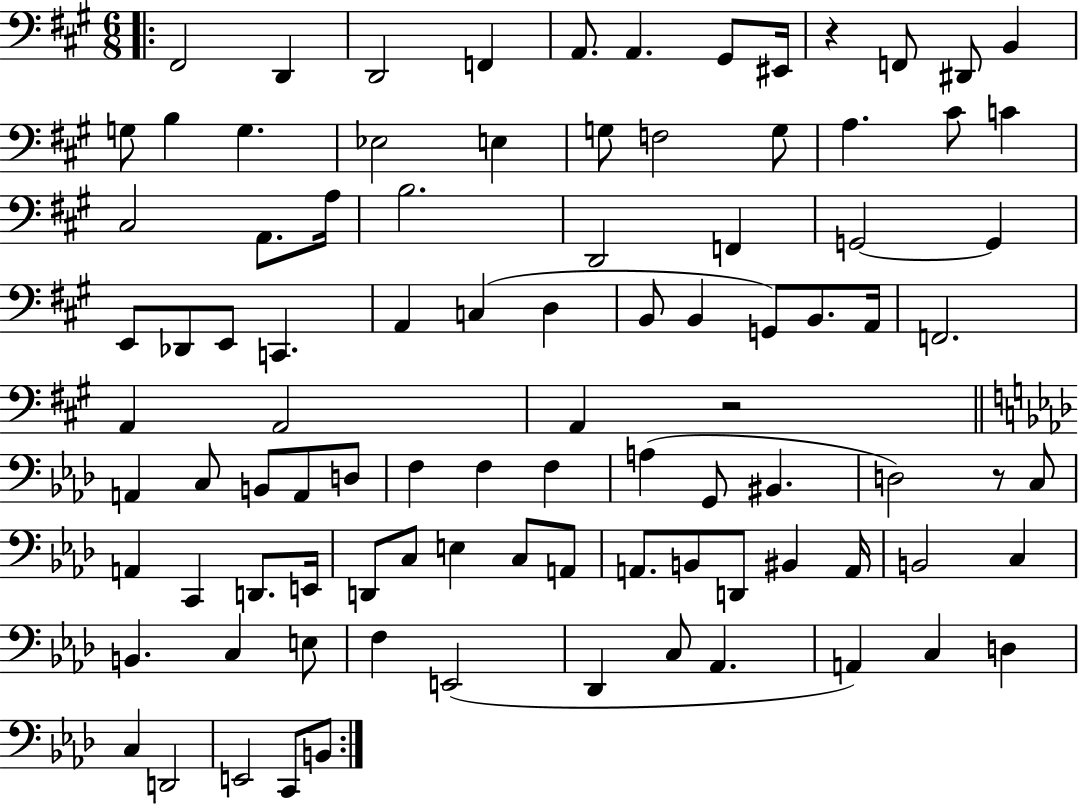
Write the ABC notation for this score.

X:1
T:
M:6/8
L:1/8
K:A clef=bass
|: F,,4 D,,2 | D,,4 =F,,2 | A,,3/2 A,,3 G,, ^E,,/2 | z2 =F,, ^D,, B,,2 |
=G, B,2 =G,3 | _E,4 =E,2 | =G, =F,4 =G, | A,3 C =C2 |
C,4 A,,3/2 A,/2 | B,6 | D,,4 =F,,2 | =G,,4- =G,,2 |
E,, _D,, E,, =C,,3 | A,,2 (=C,2 D,2 | B,, B,,2 =G,,) B,,3/2 A,,/2 | =F,,6 |
A,,2 A,,4 | A,,2 z4 ||
K:Fm clef=bass
=A,,2 C, =B,, =A,, =D, | F,2 F,2 F,2 | (=A,2 G,, ^B,,3 | =D,4) z C, |
=A,,2 C,,2 =D,,3/2 =E,,/2 | =D,, C, =E,2 C, =A,, | =A,,3/2 =B,, =D,, ^B,,2 =A,,/2 | =B,,4 C,2 |
=B,,3 C,2 =E, | F,2 (=E,,4 | D,,2 C, A,,3 | =A,,2) C,2 =D,2 |
C,2 =D,,4 | =E,,4 C,, =B,, :|